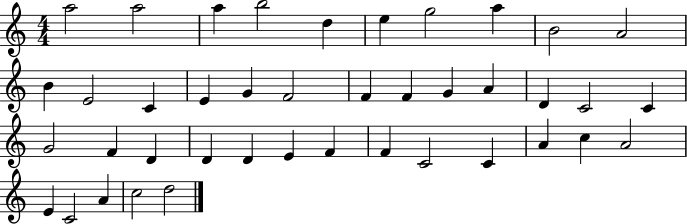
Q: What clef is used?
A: treble